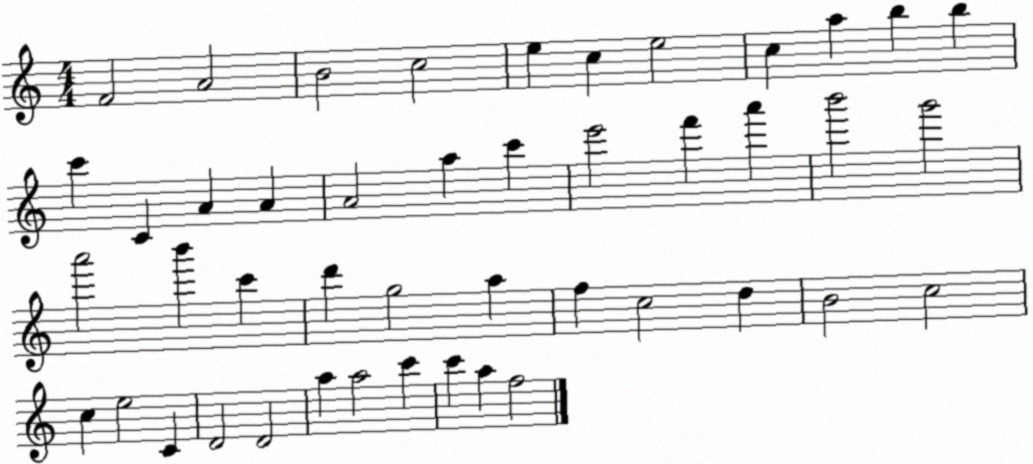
X:1
T:
M:4/4
L:1/8
K:C
F4 A4 | B4 c4 | e2 c2 e4 | c2 a2 b2 b2 |
c'2 C2 A2 A2 | A4 a2 c'2 | e'4 f'2 a'2 | b'4 g'4 |
a'4 b'2 c'2 | d'2 g4 a2 | f2 c4 d2 | B4 c4 |
c2 e4 C2 | D4 D4 | a2 a4 c'2 | c'2 a2 f4 |]